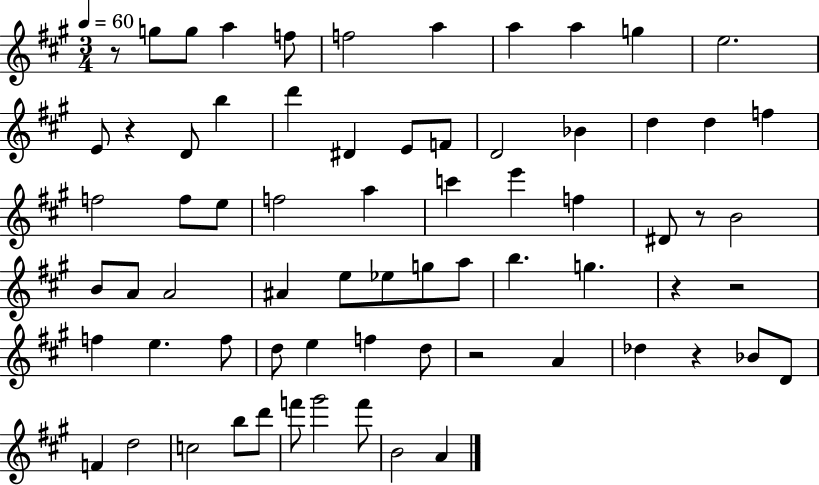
R/e G5/e G5/e A5/q F5/e F5/h A5/q A5/q A5/q G5/q E5/h. E4/e R/q D4/e B5/q D6/q D#4/q E4/e F4/e D4/h Bb4/q D5/q D5/q F5/q F5/h F5/e E5/e F5/h A5/q C6/q E6/q F5/q D#4/e R/e B4/h B4/e A4/e A4/h A#4/q E5/e Eb5/e G5/e A5/e B5/q. G5/q. R/q R/h F5/q E5/q. F5/e D5/e E5/q F5/q D5/e R/h A4/q Db5/q R/q Bb4/e D4/e F4/q D5/h C5/h B5/e D6/e F6/e G#6/h F6/e B4/h A4/q